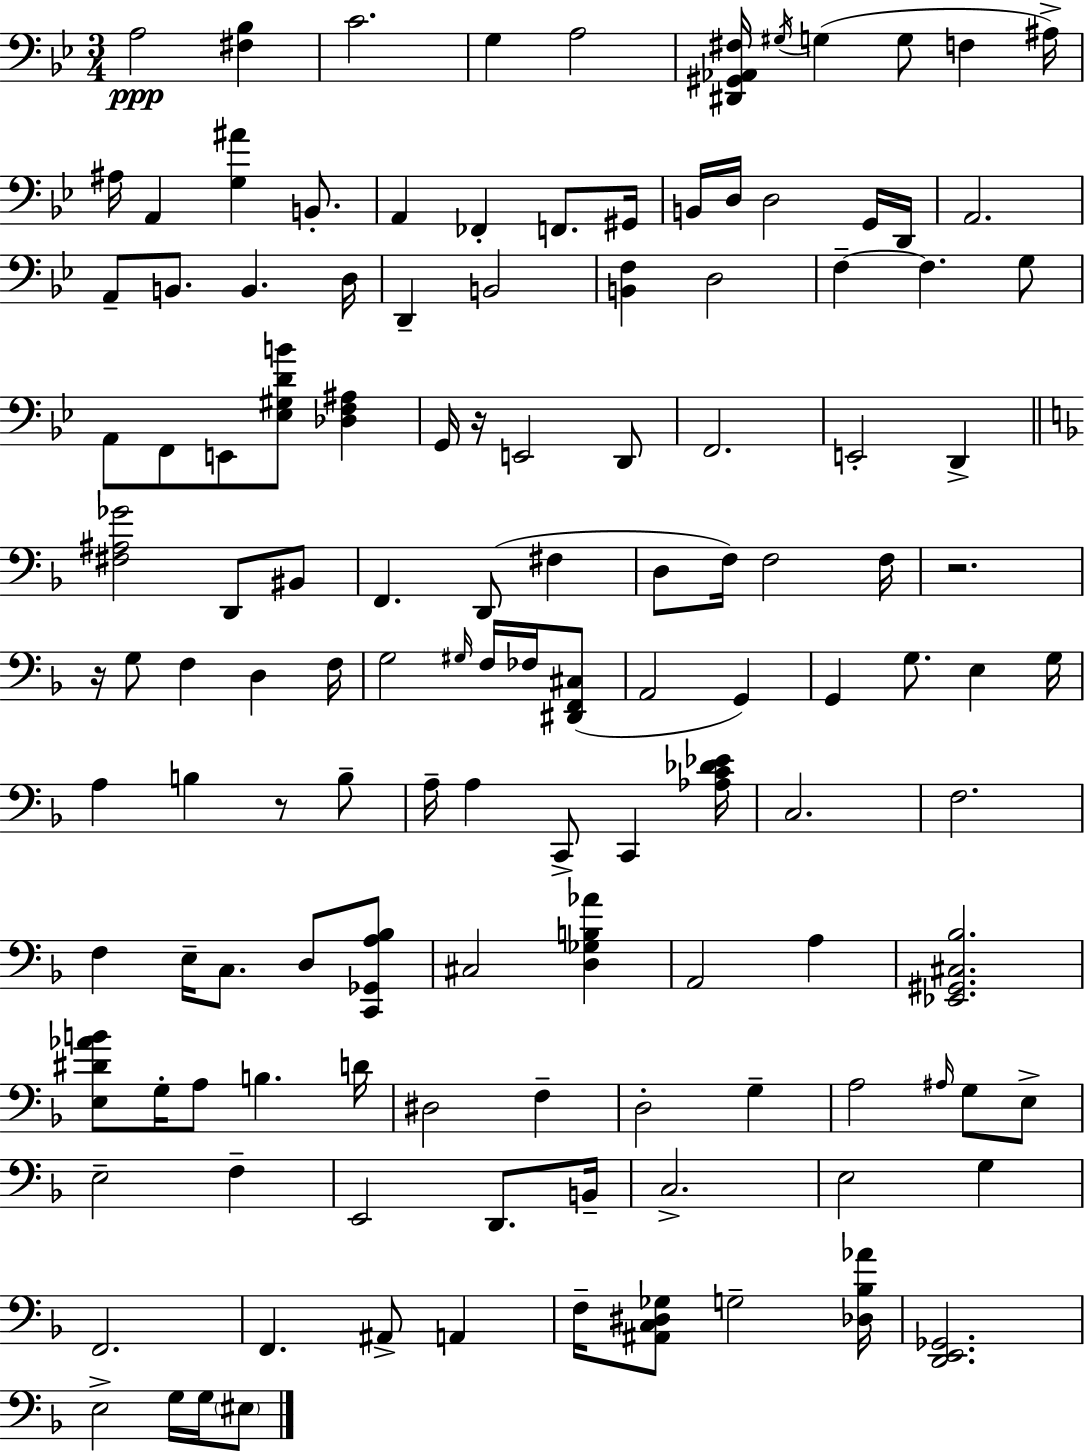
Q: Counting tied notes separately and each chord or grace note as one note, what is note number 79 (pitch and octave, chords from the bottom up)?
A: C2